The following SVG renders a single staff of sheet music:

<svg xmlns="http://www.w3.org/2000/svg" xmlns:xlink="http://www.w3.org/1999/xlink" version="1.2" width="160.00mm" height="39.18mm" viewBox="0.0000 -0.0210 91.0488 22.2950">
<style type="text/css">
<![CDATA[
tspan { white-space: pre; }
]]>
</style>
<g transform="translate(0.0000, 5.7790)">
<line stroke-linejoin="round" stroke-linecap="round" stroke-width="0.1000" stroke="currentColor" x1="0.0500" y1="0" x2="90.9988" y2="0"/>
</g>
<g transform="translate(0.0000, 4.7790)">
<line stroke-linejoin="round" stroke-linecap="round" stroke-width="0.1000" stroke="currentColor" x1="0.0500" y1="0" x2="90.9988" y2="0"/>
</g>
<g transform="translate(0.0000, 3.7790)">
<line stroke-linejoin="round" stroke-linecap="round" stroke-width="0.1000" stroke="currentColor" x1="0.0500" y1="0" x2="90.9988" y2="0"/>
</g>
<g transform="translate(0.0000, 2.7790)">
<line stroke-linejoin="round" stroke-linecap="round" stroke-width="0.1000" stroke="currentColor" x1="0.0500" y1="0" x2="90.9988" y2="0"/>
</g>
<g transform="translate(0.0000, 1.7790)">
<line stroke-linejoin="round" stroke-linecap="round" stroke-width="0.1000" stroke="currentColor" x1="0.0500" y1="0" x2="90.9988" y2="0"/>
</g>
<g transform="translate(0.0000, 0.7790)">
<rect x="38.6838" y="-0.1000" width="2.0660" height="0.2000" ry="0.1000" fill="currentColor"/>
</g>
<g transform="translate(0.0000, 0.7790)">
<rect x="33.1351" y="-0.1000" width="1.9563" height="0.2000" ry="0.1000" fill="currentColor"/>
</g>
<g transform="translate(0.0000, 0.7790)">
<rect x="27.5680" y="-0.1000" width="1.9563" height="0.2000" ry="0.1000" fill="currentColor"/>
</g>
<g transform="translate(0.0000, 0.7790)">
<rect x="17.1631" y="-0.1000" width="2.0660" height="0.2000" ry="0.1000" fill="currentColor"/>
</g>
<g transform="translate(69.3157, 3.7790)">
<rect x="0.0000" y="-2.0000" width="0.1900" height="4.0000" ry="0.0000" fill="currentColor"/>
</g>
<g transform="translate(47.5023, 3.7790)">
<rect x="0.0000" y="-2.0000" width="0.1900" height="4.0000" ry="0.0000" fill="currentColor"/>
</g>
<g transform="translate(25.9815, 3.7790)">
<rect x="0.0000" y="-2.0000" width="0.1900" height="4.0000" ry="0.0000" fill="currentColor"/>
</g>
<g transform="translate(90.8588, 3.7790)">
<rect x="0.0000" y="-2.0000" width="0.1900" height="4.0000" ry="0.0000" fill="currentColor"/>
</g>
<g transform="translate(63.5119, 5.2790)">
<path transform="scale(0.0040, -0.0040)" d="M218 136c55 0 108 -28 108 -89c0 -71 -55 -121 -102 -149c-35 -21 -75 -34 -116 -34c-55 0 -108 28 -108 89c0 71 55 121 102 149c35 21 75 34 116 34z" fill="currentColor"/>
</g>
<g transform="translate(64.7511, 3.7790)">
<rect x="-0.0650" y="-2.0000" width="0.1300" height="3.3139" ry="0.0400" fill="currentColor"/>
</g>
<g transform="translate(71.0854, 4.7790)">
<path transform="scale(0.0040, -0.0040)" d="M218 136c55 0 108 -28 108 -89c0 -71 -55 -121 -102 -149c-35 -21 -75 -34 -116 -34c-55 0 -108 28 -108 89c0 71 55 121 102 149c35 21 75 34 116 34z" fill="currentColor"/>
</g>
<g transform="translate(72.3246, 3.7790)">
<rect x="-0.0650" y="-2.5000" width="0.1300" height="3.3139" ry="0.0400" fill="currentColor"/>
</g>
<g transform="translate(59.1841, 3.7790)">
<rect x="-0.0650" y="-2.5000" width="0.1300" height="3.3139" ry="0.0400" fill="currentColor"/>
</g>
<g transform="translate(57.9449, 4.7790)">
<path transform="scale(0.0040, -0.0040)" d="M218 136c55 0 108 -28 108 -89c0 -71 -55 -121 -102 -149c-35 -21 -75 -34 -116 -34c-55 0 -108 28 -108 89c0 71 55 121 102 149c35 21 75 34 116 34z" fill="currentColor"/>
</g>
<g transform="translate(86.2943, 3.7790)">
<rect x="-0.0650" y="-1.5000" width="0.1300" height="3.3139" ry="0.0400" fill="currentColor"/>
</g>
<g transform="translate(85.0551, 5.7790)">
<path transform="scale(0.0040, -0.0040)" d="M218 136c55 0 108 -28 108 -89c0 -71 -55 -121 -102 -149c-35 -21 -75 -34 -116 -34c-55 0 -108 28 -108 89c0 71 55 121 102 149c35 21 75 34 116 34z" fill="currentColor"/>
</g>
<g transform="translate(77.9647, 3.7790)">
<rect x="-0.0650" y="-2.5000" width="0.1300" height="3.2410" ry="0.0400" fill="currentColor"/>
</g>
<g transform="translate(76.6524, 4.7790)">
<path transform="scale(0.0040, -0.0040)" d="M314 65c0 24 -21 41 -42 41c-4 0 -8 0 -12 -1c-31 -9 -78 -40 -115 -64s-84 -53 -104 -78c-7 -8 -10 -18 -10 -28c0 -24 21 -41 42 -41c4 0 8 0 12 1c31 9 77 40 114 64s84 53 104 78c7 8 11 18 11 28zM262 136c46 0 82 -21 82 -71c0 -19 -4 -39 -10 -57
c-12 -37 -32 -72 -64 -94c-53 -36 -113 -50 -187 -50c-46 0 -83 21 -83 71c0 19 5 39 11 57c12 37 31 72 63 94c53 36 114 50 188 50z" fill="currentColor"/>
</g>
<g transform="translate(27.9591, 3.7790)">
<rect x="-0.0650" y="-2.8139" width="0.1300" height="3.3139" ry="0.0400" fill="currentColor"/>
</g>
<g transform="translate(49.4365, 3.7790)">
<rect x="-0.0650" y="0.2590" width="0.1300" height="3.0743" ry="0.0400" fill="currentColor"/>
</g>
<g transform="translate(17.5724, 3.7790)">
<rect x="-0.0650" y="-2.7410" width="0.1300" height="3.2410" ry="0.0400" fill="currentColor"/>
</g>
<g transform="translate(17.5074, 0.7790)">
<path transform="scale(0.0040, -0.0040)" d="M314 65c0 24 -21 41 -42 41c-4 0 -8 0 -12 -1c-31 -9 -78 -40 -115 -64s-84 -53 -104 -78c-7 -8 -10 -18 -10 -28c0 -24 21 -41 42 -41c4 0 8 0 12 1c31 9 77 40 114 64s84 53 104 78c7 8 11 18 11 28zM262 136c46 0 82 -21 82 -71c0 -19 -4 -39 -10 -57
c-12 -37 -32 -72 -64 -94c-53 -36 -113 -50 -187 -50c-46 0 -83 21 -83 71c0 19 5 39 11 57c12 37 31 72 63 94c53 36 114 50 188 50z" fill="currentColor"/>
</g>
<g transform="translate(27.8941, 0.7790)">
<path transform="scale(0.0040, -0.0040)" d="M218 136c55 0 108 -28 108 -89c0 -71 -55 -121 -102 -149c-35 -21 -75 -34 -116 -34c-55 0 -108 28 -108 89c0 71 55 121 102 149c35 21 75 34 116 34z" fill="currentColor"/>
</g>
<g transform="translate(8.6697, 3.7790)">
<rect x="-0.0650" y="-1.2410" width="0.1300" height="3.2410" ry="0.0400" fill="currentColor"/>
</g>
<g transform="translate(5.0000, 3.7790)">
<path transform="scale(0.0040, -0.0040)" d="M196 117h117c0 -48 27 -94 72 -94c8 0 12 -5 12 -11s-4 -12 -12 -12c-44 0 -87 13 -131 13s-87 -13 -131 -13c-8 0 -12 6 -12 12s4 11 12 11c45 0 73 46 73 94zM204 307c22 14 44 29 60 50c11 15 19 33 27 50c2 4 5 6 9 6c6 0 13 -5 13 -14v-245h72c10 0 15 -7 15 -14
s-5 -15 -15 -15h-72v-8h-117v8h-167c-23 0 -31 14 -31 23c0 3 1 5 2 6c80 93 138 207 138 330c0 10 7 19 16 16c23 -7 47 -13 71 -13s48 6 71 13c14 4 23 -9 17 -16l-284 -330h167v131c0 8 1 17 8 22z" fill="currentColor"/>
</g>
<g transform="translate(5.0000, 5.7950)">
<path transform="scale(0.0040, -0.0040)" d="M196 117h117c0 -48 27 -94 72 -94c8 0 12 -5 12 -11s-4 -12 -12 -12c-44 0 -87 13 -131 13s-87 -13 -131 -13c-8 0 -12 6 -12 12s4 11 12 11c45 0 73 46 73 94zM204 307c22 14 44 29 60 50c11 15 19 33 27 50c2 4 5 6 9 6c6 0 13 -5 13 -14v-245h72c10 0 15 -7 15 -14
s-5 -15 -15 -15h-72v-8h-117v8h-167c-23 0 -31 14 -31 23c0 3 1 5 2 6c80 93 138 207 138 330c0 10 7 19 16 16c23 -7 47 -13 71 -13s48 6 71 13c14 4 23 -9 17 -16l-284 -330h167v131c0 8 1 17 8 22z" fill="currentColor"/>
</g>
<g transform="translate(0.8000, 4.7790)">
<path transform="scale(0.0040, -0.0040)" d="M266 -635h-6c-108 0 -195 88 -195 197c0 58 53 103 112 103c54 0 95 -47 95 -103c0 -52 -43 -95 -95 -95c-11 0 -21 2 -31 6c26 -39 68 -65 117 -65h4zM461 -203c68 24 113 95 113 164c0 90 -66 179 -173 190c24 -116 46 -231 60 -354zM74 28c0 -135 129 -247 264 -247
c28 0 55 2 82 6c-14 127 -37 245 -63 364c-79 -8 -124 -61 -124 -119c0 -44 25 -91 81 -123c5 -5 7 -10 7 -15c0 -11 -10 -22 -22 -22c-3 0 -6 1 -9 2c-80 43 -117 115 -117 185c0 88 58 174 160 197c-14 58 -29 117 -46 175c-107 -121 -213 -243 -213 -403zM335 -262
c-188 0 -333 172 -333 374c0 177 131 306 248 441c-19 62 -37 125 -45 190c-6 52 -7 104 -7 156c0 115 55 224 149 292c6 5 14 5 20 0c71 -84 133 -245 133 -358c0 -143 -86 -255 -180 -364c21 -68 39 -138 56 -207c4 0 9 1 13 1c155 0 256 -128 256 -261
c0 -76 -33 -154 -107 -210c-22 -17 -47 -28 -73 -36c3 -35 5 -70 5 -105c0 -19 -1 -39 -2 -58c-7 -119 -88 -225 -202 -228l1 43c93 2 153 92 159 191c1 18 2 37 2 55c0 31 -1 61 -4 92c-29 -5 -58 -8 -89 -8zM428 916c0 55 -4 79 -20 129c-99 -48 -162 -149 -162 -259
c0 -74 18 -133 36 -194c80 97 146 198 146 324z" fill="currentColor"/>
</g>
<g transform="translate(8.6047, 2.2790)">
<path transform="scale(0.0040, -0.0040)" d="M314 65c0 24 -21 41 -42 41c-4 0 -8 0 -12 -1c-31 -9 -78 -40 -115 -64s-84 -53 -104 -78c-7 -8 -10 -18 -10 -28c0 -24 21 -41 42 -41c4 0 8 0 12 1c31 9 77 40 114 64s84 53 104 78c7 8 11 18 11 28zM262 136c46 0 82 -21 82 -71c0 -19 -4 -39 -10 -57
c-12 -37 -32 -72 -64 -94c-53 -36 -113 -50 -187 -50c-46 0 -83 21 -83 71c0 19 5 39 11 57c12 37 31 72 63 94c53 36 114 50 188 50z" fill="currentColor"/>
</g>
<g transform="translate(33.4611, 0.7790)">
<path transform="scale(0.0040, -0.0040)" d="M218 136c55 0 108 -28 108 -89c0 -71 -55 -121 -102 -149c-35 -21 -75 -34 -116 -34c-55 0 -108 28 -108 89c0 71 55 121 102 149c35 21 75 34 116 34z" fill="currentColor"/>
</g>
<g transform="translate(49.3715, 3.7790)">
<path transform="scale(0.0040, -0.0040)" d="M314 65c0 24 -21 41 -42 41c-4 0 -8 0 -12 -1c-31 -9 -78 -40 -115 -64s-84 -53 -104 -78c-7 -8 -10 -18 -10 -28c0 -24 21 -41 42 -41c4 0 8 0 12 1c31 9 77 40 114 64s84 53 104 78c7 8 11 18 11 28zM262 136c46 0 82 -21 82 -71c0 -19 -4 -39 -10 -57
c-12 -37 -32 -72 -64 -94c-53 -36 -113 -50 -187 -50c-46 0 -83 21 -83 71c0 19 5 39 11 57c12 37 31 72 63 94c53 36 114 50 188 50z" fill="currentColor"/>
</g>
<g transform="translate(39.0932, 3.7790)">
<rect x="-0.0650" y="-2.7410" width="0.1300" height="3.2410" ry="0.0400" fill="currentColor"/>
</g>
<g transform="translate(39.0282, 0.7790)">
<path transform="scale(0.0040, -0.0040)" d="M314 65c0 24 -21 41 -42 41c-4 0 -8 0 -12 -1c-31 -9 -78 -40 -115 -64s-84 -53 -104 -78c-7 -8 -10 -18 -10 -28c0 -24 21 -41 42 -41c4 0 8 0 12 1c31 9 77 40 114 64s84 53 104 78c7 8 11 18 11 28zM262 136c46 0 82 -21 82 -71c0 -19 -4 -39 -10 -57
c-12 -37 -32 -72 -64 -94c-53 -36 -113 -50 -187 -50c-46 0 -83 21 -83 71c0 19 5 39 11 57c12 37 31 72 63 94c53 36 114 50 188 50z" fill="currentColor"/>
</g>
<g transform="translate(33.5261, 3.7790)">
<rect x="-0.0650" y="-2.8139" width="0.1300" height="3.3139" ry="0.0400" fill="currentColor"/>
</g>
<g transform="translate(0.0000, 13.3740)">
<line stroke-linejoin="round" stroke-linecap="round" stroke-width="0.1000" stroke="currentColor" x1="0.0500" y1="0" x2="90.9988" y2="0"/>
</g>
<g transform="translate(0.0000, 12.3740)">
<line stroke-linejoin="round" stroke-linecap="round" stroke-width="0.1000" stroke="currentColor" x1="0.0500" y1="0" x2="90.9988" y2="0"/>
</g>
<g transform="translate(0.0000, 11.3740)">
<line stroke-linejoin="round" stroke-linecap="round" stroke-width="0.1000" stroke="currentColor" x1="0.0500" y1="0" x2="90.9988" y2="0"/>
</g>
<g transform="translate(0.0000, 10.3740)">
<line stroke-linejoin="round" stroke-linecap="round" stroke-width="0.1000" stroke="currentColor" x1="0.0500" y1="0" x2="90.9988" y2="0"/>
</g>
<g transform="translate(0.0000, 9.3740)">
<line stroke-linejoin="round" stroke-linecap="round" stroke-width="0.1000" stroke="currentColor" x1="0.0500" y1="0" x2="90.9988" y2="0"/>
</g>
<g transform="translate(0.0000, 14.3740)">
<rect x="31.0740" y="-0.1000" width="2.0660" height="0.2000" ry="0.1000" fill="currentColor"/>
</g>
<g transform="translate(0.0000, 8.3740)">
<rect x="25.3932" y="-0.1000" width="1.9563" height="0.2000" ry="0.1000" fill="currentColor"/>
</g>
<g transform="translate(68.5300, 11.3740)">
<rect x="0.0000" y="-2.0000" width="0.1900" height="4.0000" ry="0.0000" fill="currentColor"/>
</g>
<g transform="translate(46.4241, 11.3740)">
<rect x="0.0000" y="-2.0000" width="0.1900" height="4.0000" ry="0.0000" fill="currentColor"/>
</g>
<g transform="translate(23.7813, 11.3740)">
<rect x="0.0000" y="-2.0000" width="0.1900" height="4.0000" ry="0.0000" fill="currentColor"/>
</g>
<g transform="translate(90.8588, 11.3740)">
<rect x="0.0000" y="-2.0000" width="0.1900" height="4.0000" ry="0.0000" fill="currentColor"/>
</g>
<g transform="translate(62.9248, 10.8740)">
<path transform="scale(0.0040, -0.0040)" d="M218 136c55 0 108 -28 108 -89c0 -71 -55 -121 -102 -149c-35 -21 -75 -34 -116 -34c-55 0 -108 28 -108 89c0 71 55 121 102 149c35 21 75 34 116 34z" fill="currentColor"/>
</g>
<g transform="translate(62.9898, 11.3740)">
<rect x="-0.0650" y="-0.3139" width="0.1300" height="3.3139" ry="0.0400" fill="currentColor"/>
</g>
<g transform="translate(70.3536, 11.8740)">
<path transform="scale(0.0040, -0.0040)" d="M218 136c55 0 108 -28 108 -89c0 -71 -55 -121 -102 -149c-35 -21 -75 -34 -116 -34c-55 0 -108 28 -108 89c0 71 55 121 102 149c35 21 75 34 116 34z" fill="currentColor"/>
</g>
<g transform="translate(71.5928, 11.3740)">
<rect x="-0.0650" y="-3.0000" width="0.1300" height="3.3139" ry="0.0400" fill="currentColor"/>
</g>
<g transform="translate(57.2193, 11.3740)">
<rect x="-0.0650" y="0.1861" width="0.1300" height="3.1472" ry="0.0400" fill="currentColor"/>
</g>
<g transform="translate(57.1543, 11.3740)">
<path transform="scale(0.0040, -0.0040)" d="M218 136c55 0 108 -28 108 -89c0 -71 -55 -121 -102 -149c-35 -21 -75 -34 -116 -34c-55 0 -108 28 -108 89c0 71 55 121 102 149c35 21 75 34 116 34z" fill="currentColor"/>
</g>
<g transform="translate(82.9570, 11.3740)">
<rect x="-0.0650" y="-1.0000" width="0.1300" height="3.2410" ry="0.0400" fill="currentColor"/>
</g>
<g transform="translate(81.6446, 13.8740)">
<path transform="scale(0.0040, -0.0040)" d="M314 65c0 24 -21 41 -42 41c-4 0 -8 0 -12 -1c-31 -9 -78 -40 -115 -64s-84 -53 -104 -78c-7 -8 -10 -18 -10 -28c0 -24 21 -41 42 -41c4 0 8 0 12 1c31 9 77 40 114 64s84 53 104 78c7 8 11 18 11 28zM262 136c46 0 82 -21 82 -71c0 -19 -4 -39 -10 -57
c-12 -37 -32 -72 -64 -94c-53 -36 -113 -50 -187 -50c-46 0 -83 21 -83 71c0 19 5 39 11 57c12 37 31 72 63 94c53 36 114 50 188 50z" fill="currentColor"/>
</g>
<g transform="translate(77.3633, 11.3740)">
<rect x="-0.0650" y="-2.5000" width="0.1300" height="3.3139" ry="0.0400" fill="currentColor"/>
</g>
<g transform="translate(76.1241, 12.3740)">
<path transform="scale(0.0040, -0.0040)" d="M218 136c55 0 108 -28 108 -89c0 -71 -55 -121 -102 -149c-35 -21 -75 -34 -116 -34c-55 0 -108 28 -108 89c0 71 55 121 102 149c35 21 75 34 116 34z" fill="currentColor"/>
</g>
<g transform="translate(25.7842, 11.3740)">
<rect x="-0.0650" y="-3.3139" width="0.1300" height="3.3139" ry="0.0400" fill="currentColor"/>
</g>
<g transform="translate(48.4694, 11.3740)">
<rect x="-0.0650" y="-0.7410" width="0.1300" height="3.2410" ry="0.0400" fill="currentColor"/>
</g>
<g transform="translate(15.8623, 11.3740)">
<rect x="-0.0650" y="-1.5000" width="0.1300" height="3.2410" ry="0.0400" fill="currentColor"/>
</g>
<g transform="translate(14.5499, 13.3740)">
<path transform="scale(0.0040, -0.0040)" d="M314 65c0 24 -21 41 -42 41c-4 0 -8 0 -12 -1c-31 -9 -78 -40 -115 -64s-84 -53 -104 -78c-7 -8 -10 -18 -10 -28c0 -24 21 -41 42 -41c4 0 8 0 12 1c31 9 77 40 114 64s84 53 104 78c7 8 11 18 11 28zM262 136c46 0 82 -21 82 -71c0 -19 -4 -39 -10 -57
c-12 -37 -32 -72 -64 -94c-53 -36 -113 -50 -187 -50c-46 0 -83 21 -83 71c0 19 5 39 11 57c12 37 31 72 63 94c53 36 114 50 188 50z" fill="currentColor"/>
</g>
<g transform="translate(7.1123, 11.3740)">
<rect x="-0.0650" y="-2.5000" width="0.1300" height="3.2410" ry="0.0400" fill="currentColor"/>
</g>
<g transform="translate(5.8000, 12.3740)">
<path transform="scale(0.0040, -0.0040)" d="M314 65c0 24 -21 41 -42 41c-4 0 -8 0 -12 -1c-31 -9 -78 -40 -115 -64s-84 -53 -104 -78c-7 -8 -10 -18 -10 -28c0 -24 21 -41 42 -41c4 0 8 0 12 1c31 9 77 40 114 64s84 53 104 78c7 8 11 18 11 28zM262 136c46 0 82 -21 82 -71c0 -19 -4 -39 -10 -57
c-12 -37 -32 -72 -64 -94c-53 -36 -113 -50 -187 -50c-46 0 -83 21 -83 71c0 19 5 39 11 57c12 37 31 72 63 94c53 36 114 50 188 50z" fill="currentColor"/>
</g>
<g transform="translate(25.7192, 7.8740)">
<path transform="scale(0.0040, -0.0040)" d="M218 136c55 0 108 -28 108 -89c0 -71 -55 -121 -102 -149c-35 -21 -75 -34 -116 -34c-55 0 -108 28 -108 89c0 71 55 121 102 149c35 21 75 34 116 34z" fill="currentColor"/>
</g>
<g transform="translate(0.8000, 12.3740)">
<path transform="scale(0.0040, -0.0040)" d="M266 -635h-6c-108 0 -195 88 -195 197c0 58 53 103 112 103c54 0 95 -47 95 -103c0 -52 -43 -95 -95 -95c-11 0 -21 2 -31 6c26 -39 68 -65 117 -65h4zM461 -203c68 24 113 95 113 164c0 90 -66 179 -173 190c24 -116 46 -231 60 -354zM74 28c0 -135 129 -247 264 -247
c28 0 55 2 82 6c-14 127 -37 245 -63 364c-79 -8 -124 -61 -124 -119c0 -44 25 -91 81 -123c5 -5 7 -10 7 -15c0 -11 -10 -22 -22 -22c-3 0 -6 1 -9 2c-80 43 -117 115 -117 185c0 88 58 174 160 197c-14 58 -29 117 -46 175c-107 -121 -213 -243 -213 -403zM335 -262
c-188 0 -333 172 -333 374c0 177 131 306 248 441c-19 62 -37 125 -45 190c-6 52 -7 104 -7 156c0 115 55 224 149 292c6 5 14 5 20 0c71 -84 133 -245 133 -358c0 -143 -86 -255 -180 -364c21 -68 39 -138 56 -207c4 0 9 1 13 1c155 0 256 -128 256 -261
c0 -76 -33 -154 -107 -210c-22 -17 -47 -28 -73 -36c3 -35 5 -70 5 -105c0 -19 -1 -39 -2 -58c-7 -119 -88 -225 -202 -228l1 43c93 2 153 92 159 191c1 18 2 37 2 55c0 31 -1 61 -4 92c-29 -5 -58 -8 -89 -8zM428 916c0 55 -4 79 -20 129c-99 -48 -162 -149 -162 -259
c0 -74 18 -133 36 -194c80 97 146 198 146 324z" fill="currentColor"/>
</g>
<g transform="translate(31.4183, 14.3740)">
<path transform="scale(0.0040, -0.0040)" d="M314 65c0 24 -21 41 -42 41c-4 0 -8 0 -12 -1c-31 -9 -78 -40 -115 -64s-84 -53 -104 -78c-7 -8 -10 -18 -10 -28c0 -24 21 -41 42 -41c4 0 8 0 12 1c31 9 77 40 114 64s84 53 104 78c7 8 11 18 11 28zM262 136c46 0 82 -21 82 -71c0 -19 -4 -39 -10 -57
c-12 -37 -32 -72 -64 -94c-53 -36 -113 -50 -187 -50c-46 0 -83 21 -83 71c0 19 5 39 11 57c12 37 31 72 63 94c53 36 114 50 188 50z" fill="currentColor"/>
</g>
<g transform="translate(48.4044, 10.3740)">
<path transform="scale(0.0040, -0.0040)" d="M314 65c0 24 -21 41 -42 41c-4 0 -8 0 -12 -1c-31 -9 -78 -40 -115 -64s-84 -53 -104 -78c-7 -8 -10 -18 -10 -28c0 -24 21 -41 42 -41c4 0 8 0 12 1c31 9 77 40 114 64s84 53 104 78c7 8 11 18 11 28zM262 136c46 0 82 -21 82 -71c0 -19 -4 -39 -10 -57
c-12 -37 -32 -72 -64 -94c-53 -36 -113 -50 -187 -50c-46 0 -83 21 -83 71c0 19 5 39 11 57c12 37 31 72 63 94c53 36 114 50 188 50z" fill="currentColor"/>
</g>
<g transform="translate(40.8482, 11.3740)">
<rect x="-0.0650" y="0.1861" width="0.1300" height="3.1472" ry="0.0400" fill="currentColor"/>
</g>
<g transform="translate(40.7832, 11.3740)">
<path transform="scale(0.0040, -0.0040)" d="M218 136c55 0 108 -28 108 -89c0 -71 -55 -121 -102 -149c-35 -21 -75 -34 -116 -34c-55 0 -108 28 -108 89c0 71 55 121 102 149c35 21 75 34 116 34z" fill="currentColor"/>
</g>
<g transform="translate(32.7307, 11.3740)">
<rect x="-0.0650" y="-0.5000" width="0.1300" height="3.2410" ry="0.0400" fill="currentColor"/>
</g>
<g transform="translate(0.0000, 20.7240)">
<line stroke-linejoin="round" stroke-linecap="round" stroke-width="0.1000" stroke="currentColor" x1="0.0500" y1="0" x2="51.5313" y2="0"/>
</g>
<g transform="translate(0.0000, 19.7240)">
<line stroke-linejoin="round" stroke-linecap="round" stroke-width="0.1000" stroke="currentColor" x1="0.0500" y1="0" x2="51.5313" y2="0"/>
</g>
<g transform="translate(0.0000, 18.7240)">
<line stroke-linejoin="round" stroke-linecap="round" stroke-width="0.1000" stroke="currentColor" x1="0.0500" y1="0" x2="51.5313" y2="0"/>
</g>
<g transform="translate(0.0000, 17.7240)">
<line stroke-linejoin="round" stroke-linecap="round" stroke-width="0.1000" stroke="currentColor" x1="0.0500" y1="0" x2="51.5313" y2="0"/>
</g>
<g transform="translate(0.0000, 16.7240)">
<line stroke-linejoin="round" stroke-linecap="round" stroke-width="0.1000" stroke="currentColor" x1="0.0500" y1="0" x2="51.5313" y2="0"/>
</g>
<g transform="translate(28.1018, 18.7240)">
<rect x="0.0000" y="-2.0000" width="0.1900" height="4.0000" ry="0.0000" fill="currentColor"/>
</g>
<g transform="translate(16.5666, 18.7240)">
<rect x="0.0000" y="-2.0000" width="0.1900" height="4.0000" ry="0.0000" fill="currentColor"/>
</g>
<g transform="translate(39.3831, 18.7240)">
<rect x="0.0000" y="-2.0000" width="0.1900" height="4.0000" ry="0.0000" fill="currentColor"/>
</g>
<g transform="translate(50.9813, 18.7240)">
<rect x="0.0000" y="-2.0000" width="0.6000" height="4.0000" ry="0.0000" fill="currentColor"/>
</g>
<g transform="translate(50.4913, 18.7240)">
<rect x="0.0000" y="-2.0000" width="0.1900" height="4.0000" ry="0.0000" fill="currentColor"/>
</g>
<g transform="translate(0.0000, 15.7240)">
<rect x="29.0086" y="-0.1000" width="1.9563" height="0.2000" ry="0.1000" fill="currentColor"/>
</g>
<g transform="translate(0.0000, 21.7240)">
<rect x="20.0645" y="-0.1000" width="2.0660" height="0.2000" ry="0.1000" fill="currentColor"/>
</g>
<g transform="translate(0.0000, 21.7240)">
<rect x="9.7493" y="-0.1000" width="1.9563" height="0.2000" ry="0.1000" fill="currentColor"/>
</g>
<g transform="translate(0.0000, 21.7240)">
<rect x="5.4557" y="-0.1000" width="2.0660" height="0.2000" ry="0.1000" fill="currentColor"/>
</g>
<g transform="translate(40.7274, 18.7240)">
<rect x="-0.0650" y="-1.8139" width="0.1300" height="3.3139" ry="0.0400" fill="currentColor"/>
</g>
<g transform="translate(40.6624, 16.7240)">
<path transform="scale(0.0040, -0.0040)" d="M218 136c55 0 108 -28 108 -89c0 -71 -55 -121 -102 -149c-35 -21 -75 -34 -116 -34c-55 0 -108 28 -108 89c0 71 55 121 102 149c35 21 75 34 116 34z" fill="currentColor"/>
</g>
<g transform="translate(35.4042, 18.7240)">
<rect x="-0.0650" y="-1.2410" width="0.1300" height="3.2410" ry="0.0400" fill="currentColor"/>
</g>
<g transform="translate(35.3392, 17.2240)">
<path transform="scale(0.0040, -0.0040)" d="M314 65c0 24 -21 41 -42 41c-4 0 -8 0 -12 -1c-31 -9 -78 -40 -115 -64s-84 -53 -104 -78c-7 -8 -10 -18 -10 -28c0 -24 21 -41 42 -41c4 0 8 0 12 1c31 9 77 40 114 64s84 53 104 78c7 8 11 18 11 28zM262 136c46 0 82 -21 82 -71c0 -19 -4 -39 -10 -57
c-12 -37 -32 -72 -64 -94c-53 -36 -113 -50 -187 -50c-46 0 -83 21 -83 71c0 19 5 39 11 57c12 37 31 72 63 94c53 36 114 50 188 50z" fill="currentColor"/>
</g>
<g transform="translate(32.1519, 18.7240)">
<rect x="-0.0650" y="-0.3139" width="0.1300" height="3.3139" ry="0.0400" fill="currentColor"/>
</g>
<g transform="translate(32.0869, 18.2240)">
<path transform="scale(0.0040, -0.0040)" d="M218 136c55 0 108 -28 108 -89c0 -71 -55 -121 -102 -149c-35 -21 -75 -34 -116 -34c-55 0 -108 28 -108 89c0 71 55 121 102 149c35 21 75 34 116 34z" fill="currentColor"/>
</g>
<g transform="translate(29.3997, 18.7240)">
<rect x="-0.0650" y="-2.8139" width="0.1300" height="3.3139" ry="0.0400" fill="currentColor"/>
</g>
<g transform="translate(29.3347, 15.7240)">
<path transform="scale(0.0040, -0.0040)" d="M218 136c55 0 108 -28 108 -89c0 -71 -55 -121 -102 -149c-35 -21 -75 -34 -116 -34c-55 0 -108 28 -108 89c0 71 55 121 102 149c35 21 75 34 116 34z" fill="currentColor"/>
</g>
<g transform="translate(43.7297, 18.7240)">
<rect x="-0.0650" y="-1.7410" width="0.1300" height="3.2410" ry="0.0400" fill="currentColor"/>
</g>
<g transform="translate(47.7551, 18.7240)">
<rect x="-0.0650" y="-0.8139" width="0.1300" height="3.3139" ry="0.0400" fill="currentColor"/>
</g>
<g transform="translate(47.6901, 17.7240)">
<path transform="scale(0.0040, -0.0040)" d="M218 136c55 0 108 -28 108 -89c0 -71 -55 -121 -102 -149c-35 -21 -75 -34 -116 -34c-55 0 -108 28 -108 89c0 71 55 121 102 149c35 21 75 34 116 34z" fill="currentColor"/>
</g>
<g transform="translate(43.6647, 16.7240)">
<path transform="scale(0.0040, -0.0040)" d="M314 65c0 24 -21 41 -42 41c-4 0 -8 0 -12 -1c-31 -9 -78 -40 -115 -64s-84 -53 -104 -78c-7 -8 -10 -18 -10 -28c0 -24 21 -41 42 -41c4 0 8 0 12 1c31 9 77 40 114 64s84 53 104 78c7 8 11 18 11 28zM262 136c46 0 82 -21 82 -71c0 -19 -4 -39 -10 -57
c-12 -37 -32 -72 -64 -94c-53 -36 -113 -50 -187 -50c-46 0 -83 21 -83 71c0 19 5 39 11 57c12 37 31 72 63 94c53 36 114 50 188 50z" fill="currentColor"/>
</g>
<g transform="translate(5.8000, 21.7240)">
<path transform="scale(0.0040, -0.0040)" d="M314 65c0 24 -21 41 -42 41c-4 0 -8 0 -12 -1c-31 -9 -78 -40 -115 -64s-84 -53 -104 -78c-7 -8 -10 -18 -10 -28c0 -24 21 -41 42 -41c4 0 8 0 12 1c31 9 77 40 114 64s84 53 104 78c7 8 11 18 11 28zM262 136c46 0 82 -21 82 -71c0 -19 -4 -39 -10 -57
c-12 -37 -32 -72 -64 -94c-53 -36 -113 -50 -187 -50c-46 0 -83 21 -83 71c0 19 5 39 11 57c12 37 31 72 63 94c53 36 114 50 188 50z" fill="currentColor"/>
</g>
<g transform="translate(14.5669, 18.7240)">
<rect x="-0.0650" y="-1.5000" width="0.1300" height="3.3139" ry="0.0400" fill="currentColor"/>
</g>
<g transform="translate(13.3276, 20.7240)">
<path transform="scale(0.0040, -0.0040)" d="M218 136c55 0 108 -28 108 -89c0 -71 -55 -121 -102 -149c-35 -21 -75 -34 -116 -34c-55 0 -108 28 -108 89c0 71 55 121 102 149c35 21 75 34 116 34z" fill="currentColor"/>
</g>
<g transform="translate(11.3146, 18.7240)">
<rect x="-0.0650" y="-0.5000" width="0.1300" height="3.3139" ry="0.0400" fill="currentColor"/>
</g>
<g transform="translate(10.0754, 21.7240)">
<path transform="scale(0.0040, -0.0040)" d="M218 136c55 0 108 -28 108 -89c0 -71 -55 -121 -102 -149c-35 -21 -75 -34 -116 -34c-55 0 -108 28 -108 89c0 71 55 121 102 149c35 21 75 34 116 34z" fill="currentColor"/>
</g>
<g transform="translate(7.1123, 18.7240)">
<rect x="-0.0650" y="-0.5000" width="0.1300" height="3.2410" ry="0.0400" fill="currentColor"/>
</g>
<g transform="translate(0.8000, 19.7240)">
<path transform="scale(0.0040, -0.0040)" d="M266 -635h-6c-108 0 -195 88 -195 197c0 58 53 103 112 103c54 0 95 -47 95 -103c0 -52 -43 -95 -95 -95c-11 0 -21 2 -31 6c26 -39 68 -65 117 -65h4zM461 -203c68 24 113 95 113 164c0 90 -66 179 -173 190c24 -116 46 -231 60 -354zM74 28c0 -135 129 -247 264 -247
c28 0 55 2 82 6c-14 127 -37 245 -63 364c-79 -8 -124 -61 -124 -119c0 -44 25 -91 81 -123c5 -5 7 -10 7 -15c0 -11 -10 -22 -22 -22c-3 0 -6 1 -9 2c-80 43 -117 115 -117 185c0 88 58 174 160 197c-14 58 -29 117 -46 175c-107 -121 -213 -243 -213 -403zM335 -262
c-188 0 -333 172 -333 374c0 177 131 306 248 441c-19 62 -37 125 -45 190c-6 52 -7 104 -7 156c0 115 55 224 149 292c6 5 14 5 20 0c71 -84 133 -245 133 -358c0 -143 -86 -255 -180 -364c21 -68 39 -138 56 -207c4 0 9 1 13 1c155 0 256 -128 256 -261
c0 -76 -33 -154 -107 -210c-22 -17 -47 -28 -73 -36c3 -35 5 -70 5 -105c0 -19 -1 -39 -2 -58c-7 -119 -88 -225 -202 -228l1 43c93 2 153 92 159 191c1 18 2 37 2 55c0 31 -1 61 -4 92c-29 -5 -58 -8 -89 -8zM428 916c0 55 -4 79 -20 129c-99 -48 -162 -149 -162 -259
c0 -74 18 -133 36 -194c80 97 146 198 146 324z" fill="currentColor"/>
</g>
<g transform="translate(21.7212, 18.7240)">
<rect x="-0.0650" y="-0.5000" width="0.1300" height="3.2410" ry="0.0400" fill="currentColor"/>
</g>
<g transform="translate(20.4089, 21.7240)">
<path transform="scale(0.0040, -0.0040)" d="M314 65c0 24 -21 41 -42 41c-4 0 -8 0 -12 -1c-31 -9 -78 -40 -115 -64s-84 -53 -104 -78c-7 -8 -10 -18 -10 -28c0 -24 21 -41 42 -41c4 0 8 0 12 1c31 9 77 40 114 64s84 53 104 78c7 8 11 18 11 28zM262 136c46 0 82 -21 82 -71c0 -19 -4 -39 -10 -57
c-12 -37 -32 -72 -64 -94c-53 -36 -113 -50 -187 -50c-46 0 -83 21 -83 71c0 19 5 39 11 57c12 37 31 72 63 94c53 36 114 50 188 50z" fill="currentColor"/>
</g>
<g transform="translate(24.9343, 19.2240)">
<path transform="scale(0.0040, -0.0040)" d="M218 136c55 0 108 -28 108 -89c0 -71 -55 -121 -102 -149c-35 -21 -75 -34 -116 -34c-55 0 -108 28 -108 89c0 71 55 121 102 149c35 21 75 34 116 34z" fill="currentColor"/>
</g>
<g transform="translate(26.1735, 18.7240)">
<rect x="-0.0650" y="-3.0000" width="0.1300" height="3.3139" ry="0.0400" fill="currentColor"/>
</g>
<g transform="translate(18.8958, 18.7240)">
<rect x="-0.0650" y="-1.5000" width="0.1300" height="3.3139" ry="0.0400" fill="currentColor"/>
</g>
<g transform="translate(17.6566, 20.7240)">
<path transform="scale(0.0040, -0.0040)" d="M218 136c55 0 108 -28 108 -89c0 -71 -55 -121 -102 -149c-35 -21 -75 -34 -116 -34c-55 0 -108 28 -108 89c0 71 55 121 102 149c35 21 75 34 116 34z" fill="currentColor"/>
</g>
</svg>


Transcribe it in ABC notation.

X:1
T:
M:4/4
L:1/8
K:C
e4 a4 | a2 a2 a4 | B4 G2 F2 | G2 G4 E2 |
G4 E4 | b2 C4 B2 | d4 B2 c2 | A2 G2 D4 |
C4 C2 E2 | E2 C4 A2 | a2 c2 e4 | f2 f4 d2 |]